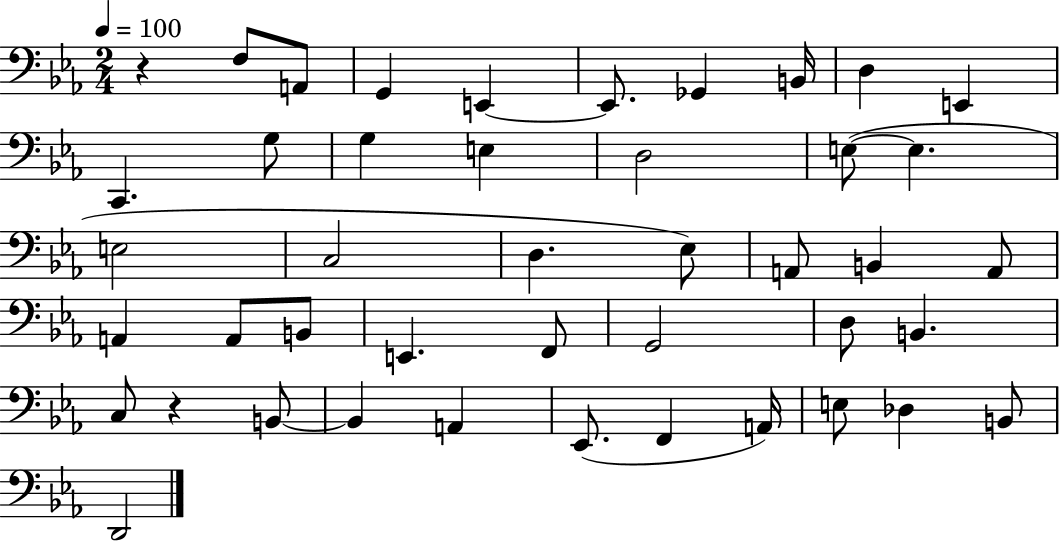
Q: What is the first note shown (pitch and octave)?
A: F3